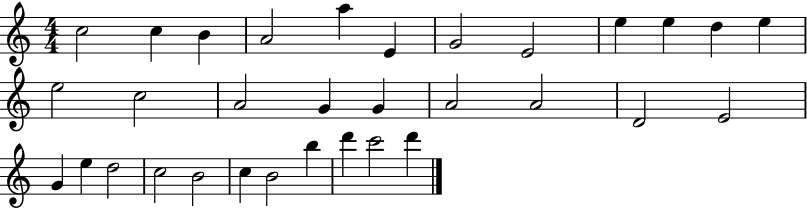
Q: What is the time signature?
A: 4/4